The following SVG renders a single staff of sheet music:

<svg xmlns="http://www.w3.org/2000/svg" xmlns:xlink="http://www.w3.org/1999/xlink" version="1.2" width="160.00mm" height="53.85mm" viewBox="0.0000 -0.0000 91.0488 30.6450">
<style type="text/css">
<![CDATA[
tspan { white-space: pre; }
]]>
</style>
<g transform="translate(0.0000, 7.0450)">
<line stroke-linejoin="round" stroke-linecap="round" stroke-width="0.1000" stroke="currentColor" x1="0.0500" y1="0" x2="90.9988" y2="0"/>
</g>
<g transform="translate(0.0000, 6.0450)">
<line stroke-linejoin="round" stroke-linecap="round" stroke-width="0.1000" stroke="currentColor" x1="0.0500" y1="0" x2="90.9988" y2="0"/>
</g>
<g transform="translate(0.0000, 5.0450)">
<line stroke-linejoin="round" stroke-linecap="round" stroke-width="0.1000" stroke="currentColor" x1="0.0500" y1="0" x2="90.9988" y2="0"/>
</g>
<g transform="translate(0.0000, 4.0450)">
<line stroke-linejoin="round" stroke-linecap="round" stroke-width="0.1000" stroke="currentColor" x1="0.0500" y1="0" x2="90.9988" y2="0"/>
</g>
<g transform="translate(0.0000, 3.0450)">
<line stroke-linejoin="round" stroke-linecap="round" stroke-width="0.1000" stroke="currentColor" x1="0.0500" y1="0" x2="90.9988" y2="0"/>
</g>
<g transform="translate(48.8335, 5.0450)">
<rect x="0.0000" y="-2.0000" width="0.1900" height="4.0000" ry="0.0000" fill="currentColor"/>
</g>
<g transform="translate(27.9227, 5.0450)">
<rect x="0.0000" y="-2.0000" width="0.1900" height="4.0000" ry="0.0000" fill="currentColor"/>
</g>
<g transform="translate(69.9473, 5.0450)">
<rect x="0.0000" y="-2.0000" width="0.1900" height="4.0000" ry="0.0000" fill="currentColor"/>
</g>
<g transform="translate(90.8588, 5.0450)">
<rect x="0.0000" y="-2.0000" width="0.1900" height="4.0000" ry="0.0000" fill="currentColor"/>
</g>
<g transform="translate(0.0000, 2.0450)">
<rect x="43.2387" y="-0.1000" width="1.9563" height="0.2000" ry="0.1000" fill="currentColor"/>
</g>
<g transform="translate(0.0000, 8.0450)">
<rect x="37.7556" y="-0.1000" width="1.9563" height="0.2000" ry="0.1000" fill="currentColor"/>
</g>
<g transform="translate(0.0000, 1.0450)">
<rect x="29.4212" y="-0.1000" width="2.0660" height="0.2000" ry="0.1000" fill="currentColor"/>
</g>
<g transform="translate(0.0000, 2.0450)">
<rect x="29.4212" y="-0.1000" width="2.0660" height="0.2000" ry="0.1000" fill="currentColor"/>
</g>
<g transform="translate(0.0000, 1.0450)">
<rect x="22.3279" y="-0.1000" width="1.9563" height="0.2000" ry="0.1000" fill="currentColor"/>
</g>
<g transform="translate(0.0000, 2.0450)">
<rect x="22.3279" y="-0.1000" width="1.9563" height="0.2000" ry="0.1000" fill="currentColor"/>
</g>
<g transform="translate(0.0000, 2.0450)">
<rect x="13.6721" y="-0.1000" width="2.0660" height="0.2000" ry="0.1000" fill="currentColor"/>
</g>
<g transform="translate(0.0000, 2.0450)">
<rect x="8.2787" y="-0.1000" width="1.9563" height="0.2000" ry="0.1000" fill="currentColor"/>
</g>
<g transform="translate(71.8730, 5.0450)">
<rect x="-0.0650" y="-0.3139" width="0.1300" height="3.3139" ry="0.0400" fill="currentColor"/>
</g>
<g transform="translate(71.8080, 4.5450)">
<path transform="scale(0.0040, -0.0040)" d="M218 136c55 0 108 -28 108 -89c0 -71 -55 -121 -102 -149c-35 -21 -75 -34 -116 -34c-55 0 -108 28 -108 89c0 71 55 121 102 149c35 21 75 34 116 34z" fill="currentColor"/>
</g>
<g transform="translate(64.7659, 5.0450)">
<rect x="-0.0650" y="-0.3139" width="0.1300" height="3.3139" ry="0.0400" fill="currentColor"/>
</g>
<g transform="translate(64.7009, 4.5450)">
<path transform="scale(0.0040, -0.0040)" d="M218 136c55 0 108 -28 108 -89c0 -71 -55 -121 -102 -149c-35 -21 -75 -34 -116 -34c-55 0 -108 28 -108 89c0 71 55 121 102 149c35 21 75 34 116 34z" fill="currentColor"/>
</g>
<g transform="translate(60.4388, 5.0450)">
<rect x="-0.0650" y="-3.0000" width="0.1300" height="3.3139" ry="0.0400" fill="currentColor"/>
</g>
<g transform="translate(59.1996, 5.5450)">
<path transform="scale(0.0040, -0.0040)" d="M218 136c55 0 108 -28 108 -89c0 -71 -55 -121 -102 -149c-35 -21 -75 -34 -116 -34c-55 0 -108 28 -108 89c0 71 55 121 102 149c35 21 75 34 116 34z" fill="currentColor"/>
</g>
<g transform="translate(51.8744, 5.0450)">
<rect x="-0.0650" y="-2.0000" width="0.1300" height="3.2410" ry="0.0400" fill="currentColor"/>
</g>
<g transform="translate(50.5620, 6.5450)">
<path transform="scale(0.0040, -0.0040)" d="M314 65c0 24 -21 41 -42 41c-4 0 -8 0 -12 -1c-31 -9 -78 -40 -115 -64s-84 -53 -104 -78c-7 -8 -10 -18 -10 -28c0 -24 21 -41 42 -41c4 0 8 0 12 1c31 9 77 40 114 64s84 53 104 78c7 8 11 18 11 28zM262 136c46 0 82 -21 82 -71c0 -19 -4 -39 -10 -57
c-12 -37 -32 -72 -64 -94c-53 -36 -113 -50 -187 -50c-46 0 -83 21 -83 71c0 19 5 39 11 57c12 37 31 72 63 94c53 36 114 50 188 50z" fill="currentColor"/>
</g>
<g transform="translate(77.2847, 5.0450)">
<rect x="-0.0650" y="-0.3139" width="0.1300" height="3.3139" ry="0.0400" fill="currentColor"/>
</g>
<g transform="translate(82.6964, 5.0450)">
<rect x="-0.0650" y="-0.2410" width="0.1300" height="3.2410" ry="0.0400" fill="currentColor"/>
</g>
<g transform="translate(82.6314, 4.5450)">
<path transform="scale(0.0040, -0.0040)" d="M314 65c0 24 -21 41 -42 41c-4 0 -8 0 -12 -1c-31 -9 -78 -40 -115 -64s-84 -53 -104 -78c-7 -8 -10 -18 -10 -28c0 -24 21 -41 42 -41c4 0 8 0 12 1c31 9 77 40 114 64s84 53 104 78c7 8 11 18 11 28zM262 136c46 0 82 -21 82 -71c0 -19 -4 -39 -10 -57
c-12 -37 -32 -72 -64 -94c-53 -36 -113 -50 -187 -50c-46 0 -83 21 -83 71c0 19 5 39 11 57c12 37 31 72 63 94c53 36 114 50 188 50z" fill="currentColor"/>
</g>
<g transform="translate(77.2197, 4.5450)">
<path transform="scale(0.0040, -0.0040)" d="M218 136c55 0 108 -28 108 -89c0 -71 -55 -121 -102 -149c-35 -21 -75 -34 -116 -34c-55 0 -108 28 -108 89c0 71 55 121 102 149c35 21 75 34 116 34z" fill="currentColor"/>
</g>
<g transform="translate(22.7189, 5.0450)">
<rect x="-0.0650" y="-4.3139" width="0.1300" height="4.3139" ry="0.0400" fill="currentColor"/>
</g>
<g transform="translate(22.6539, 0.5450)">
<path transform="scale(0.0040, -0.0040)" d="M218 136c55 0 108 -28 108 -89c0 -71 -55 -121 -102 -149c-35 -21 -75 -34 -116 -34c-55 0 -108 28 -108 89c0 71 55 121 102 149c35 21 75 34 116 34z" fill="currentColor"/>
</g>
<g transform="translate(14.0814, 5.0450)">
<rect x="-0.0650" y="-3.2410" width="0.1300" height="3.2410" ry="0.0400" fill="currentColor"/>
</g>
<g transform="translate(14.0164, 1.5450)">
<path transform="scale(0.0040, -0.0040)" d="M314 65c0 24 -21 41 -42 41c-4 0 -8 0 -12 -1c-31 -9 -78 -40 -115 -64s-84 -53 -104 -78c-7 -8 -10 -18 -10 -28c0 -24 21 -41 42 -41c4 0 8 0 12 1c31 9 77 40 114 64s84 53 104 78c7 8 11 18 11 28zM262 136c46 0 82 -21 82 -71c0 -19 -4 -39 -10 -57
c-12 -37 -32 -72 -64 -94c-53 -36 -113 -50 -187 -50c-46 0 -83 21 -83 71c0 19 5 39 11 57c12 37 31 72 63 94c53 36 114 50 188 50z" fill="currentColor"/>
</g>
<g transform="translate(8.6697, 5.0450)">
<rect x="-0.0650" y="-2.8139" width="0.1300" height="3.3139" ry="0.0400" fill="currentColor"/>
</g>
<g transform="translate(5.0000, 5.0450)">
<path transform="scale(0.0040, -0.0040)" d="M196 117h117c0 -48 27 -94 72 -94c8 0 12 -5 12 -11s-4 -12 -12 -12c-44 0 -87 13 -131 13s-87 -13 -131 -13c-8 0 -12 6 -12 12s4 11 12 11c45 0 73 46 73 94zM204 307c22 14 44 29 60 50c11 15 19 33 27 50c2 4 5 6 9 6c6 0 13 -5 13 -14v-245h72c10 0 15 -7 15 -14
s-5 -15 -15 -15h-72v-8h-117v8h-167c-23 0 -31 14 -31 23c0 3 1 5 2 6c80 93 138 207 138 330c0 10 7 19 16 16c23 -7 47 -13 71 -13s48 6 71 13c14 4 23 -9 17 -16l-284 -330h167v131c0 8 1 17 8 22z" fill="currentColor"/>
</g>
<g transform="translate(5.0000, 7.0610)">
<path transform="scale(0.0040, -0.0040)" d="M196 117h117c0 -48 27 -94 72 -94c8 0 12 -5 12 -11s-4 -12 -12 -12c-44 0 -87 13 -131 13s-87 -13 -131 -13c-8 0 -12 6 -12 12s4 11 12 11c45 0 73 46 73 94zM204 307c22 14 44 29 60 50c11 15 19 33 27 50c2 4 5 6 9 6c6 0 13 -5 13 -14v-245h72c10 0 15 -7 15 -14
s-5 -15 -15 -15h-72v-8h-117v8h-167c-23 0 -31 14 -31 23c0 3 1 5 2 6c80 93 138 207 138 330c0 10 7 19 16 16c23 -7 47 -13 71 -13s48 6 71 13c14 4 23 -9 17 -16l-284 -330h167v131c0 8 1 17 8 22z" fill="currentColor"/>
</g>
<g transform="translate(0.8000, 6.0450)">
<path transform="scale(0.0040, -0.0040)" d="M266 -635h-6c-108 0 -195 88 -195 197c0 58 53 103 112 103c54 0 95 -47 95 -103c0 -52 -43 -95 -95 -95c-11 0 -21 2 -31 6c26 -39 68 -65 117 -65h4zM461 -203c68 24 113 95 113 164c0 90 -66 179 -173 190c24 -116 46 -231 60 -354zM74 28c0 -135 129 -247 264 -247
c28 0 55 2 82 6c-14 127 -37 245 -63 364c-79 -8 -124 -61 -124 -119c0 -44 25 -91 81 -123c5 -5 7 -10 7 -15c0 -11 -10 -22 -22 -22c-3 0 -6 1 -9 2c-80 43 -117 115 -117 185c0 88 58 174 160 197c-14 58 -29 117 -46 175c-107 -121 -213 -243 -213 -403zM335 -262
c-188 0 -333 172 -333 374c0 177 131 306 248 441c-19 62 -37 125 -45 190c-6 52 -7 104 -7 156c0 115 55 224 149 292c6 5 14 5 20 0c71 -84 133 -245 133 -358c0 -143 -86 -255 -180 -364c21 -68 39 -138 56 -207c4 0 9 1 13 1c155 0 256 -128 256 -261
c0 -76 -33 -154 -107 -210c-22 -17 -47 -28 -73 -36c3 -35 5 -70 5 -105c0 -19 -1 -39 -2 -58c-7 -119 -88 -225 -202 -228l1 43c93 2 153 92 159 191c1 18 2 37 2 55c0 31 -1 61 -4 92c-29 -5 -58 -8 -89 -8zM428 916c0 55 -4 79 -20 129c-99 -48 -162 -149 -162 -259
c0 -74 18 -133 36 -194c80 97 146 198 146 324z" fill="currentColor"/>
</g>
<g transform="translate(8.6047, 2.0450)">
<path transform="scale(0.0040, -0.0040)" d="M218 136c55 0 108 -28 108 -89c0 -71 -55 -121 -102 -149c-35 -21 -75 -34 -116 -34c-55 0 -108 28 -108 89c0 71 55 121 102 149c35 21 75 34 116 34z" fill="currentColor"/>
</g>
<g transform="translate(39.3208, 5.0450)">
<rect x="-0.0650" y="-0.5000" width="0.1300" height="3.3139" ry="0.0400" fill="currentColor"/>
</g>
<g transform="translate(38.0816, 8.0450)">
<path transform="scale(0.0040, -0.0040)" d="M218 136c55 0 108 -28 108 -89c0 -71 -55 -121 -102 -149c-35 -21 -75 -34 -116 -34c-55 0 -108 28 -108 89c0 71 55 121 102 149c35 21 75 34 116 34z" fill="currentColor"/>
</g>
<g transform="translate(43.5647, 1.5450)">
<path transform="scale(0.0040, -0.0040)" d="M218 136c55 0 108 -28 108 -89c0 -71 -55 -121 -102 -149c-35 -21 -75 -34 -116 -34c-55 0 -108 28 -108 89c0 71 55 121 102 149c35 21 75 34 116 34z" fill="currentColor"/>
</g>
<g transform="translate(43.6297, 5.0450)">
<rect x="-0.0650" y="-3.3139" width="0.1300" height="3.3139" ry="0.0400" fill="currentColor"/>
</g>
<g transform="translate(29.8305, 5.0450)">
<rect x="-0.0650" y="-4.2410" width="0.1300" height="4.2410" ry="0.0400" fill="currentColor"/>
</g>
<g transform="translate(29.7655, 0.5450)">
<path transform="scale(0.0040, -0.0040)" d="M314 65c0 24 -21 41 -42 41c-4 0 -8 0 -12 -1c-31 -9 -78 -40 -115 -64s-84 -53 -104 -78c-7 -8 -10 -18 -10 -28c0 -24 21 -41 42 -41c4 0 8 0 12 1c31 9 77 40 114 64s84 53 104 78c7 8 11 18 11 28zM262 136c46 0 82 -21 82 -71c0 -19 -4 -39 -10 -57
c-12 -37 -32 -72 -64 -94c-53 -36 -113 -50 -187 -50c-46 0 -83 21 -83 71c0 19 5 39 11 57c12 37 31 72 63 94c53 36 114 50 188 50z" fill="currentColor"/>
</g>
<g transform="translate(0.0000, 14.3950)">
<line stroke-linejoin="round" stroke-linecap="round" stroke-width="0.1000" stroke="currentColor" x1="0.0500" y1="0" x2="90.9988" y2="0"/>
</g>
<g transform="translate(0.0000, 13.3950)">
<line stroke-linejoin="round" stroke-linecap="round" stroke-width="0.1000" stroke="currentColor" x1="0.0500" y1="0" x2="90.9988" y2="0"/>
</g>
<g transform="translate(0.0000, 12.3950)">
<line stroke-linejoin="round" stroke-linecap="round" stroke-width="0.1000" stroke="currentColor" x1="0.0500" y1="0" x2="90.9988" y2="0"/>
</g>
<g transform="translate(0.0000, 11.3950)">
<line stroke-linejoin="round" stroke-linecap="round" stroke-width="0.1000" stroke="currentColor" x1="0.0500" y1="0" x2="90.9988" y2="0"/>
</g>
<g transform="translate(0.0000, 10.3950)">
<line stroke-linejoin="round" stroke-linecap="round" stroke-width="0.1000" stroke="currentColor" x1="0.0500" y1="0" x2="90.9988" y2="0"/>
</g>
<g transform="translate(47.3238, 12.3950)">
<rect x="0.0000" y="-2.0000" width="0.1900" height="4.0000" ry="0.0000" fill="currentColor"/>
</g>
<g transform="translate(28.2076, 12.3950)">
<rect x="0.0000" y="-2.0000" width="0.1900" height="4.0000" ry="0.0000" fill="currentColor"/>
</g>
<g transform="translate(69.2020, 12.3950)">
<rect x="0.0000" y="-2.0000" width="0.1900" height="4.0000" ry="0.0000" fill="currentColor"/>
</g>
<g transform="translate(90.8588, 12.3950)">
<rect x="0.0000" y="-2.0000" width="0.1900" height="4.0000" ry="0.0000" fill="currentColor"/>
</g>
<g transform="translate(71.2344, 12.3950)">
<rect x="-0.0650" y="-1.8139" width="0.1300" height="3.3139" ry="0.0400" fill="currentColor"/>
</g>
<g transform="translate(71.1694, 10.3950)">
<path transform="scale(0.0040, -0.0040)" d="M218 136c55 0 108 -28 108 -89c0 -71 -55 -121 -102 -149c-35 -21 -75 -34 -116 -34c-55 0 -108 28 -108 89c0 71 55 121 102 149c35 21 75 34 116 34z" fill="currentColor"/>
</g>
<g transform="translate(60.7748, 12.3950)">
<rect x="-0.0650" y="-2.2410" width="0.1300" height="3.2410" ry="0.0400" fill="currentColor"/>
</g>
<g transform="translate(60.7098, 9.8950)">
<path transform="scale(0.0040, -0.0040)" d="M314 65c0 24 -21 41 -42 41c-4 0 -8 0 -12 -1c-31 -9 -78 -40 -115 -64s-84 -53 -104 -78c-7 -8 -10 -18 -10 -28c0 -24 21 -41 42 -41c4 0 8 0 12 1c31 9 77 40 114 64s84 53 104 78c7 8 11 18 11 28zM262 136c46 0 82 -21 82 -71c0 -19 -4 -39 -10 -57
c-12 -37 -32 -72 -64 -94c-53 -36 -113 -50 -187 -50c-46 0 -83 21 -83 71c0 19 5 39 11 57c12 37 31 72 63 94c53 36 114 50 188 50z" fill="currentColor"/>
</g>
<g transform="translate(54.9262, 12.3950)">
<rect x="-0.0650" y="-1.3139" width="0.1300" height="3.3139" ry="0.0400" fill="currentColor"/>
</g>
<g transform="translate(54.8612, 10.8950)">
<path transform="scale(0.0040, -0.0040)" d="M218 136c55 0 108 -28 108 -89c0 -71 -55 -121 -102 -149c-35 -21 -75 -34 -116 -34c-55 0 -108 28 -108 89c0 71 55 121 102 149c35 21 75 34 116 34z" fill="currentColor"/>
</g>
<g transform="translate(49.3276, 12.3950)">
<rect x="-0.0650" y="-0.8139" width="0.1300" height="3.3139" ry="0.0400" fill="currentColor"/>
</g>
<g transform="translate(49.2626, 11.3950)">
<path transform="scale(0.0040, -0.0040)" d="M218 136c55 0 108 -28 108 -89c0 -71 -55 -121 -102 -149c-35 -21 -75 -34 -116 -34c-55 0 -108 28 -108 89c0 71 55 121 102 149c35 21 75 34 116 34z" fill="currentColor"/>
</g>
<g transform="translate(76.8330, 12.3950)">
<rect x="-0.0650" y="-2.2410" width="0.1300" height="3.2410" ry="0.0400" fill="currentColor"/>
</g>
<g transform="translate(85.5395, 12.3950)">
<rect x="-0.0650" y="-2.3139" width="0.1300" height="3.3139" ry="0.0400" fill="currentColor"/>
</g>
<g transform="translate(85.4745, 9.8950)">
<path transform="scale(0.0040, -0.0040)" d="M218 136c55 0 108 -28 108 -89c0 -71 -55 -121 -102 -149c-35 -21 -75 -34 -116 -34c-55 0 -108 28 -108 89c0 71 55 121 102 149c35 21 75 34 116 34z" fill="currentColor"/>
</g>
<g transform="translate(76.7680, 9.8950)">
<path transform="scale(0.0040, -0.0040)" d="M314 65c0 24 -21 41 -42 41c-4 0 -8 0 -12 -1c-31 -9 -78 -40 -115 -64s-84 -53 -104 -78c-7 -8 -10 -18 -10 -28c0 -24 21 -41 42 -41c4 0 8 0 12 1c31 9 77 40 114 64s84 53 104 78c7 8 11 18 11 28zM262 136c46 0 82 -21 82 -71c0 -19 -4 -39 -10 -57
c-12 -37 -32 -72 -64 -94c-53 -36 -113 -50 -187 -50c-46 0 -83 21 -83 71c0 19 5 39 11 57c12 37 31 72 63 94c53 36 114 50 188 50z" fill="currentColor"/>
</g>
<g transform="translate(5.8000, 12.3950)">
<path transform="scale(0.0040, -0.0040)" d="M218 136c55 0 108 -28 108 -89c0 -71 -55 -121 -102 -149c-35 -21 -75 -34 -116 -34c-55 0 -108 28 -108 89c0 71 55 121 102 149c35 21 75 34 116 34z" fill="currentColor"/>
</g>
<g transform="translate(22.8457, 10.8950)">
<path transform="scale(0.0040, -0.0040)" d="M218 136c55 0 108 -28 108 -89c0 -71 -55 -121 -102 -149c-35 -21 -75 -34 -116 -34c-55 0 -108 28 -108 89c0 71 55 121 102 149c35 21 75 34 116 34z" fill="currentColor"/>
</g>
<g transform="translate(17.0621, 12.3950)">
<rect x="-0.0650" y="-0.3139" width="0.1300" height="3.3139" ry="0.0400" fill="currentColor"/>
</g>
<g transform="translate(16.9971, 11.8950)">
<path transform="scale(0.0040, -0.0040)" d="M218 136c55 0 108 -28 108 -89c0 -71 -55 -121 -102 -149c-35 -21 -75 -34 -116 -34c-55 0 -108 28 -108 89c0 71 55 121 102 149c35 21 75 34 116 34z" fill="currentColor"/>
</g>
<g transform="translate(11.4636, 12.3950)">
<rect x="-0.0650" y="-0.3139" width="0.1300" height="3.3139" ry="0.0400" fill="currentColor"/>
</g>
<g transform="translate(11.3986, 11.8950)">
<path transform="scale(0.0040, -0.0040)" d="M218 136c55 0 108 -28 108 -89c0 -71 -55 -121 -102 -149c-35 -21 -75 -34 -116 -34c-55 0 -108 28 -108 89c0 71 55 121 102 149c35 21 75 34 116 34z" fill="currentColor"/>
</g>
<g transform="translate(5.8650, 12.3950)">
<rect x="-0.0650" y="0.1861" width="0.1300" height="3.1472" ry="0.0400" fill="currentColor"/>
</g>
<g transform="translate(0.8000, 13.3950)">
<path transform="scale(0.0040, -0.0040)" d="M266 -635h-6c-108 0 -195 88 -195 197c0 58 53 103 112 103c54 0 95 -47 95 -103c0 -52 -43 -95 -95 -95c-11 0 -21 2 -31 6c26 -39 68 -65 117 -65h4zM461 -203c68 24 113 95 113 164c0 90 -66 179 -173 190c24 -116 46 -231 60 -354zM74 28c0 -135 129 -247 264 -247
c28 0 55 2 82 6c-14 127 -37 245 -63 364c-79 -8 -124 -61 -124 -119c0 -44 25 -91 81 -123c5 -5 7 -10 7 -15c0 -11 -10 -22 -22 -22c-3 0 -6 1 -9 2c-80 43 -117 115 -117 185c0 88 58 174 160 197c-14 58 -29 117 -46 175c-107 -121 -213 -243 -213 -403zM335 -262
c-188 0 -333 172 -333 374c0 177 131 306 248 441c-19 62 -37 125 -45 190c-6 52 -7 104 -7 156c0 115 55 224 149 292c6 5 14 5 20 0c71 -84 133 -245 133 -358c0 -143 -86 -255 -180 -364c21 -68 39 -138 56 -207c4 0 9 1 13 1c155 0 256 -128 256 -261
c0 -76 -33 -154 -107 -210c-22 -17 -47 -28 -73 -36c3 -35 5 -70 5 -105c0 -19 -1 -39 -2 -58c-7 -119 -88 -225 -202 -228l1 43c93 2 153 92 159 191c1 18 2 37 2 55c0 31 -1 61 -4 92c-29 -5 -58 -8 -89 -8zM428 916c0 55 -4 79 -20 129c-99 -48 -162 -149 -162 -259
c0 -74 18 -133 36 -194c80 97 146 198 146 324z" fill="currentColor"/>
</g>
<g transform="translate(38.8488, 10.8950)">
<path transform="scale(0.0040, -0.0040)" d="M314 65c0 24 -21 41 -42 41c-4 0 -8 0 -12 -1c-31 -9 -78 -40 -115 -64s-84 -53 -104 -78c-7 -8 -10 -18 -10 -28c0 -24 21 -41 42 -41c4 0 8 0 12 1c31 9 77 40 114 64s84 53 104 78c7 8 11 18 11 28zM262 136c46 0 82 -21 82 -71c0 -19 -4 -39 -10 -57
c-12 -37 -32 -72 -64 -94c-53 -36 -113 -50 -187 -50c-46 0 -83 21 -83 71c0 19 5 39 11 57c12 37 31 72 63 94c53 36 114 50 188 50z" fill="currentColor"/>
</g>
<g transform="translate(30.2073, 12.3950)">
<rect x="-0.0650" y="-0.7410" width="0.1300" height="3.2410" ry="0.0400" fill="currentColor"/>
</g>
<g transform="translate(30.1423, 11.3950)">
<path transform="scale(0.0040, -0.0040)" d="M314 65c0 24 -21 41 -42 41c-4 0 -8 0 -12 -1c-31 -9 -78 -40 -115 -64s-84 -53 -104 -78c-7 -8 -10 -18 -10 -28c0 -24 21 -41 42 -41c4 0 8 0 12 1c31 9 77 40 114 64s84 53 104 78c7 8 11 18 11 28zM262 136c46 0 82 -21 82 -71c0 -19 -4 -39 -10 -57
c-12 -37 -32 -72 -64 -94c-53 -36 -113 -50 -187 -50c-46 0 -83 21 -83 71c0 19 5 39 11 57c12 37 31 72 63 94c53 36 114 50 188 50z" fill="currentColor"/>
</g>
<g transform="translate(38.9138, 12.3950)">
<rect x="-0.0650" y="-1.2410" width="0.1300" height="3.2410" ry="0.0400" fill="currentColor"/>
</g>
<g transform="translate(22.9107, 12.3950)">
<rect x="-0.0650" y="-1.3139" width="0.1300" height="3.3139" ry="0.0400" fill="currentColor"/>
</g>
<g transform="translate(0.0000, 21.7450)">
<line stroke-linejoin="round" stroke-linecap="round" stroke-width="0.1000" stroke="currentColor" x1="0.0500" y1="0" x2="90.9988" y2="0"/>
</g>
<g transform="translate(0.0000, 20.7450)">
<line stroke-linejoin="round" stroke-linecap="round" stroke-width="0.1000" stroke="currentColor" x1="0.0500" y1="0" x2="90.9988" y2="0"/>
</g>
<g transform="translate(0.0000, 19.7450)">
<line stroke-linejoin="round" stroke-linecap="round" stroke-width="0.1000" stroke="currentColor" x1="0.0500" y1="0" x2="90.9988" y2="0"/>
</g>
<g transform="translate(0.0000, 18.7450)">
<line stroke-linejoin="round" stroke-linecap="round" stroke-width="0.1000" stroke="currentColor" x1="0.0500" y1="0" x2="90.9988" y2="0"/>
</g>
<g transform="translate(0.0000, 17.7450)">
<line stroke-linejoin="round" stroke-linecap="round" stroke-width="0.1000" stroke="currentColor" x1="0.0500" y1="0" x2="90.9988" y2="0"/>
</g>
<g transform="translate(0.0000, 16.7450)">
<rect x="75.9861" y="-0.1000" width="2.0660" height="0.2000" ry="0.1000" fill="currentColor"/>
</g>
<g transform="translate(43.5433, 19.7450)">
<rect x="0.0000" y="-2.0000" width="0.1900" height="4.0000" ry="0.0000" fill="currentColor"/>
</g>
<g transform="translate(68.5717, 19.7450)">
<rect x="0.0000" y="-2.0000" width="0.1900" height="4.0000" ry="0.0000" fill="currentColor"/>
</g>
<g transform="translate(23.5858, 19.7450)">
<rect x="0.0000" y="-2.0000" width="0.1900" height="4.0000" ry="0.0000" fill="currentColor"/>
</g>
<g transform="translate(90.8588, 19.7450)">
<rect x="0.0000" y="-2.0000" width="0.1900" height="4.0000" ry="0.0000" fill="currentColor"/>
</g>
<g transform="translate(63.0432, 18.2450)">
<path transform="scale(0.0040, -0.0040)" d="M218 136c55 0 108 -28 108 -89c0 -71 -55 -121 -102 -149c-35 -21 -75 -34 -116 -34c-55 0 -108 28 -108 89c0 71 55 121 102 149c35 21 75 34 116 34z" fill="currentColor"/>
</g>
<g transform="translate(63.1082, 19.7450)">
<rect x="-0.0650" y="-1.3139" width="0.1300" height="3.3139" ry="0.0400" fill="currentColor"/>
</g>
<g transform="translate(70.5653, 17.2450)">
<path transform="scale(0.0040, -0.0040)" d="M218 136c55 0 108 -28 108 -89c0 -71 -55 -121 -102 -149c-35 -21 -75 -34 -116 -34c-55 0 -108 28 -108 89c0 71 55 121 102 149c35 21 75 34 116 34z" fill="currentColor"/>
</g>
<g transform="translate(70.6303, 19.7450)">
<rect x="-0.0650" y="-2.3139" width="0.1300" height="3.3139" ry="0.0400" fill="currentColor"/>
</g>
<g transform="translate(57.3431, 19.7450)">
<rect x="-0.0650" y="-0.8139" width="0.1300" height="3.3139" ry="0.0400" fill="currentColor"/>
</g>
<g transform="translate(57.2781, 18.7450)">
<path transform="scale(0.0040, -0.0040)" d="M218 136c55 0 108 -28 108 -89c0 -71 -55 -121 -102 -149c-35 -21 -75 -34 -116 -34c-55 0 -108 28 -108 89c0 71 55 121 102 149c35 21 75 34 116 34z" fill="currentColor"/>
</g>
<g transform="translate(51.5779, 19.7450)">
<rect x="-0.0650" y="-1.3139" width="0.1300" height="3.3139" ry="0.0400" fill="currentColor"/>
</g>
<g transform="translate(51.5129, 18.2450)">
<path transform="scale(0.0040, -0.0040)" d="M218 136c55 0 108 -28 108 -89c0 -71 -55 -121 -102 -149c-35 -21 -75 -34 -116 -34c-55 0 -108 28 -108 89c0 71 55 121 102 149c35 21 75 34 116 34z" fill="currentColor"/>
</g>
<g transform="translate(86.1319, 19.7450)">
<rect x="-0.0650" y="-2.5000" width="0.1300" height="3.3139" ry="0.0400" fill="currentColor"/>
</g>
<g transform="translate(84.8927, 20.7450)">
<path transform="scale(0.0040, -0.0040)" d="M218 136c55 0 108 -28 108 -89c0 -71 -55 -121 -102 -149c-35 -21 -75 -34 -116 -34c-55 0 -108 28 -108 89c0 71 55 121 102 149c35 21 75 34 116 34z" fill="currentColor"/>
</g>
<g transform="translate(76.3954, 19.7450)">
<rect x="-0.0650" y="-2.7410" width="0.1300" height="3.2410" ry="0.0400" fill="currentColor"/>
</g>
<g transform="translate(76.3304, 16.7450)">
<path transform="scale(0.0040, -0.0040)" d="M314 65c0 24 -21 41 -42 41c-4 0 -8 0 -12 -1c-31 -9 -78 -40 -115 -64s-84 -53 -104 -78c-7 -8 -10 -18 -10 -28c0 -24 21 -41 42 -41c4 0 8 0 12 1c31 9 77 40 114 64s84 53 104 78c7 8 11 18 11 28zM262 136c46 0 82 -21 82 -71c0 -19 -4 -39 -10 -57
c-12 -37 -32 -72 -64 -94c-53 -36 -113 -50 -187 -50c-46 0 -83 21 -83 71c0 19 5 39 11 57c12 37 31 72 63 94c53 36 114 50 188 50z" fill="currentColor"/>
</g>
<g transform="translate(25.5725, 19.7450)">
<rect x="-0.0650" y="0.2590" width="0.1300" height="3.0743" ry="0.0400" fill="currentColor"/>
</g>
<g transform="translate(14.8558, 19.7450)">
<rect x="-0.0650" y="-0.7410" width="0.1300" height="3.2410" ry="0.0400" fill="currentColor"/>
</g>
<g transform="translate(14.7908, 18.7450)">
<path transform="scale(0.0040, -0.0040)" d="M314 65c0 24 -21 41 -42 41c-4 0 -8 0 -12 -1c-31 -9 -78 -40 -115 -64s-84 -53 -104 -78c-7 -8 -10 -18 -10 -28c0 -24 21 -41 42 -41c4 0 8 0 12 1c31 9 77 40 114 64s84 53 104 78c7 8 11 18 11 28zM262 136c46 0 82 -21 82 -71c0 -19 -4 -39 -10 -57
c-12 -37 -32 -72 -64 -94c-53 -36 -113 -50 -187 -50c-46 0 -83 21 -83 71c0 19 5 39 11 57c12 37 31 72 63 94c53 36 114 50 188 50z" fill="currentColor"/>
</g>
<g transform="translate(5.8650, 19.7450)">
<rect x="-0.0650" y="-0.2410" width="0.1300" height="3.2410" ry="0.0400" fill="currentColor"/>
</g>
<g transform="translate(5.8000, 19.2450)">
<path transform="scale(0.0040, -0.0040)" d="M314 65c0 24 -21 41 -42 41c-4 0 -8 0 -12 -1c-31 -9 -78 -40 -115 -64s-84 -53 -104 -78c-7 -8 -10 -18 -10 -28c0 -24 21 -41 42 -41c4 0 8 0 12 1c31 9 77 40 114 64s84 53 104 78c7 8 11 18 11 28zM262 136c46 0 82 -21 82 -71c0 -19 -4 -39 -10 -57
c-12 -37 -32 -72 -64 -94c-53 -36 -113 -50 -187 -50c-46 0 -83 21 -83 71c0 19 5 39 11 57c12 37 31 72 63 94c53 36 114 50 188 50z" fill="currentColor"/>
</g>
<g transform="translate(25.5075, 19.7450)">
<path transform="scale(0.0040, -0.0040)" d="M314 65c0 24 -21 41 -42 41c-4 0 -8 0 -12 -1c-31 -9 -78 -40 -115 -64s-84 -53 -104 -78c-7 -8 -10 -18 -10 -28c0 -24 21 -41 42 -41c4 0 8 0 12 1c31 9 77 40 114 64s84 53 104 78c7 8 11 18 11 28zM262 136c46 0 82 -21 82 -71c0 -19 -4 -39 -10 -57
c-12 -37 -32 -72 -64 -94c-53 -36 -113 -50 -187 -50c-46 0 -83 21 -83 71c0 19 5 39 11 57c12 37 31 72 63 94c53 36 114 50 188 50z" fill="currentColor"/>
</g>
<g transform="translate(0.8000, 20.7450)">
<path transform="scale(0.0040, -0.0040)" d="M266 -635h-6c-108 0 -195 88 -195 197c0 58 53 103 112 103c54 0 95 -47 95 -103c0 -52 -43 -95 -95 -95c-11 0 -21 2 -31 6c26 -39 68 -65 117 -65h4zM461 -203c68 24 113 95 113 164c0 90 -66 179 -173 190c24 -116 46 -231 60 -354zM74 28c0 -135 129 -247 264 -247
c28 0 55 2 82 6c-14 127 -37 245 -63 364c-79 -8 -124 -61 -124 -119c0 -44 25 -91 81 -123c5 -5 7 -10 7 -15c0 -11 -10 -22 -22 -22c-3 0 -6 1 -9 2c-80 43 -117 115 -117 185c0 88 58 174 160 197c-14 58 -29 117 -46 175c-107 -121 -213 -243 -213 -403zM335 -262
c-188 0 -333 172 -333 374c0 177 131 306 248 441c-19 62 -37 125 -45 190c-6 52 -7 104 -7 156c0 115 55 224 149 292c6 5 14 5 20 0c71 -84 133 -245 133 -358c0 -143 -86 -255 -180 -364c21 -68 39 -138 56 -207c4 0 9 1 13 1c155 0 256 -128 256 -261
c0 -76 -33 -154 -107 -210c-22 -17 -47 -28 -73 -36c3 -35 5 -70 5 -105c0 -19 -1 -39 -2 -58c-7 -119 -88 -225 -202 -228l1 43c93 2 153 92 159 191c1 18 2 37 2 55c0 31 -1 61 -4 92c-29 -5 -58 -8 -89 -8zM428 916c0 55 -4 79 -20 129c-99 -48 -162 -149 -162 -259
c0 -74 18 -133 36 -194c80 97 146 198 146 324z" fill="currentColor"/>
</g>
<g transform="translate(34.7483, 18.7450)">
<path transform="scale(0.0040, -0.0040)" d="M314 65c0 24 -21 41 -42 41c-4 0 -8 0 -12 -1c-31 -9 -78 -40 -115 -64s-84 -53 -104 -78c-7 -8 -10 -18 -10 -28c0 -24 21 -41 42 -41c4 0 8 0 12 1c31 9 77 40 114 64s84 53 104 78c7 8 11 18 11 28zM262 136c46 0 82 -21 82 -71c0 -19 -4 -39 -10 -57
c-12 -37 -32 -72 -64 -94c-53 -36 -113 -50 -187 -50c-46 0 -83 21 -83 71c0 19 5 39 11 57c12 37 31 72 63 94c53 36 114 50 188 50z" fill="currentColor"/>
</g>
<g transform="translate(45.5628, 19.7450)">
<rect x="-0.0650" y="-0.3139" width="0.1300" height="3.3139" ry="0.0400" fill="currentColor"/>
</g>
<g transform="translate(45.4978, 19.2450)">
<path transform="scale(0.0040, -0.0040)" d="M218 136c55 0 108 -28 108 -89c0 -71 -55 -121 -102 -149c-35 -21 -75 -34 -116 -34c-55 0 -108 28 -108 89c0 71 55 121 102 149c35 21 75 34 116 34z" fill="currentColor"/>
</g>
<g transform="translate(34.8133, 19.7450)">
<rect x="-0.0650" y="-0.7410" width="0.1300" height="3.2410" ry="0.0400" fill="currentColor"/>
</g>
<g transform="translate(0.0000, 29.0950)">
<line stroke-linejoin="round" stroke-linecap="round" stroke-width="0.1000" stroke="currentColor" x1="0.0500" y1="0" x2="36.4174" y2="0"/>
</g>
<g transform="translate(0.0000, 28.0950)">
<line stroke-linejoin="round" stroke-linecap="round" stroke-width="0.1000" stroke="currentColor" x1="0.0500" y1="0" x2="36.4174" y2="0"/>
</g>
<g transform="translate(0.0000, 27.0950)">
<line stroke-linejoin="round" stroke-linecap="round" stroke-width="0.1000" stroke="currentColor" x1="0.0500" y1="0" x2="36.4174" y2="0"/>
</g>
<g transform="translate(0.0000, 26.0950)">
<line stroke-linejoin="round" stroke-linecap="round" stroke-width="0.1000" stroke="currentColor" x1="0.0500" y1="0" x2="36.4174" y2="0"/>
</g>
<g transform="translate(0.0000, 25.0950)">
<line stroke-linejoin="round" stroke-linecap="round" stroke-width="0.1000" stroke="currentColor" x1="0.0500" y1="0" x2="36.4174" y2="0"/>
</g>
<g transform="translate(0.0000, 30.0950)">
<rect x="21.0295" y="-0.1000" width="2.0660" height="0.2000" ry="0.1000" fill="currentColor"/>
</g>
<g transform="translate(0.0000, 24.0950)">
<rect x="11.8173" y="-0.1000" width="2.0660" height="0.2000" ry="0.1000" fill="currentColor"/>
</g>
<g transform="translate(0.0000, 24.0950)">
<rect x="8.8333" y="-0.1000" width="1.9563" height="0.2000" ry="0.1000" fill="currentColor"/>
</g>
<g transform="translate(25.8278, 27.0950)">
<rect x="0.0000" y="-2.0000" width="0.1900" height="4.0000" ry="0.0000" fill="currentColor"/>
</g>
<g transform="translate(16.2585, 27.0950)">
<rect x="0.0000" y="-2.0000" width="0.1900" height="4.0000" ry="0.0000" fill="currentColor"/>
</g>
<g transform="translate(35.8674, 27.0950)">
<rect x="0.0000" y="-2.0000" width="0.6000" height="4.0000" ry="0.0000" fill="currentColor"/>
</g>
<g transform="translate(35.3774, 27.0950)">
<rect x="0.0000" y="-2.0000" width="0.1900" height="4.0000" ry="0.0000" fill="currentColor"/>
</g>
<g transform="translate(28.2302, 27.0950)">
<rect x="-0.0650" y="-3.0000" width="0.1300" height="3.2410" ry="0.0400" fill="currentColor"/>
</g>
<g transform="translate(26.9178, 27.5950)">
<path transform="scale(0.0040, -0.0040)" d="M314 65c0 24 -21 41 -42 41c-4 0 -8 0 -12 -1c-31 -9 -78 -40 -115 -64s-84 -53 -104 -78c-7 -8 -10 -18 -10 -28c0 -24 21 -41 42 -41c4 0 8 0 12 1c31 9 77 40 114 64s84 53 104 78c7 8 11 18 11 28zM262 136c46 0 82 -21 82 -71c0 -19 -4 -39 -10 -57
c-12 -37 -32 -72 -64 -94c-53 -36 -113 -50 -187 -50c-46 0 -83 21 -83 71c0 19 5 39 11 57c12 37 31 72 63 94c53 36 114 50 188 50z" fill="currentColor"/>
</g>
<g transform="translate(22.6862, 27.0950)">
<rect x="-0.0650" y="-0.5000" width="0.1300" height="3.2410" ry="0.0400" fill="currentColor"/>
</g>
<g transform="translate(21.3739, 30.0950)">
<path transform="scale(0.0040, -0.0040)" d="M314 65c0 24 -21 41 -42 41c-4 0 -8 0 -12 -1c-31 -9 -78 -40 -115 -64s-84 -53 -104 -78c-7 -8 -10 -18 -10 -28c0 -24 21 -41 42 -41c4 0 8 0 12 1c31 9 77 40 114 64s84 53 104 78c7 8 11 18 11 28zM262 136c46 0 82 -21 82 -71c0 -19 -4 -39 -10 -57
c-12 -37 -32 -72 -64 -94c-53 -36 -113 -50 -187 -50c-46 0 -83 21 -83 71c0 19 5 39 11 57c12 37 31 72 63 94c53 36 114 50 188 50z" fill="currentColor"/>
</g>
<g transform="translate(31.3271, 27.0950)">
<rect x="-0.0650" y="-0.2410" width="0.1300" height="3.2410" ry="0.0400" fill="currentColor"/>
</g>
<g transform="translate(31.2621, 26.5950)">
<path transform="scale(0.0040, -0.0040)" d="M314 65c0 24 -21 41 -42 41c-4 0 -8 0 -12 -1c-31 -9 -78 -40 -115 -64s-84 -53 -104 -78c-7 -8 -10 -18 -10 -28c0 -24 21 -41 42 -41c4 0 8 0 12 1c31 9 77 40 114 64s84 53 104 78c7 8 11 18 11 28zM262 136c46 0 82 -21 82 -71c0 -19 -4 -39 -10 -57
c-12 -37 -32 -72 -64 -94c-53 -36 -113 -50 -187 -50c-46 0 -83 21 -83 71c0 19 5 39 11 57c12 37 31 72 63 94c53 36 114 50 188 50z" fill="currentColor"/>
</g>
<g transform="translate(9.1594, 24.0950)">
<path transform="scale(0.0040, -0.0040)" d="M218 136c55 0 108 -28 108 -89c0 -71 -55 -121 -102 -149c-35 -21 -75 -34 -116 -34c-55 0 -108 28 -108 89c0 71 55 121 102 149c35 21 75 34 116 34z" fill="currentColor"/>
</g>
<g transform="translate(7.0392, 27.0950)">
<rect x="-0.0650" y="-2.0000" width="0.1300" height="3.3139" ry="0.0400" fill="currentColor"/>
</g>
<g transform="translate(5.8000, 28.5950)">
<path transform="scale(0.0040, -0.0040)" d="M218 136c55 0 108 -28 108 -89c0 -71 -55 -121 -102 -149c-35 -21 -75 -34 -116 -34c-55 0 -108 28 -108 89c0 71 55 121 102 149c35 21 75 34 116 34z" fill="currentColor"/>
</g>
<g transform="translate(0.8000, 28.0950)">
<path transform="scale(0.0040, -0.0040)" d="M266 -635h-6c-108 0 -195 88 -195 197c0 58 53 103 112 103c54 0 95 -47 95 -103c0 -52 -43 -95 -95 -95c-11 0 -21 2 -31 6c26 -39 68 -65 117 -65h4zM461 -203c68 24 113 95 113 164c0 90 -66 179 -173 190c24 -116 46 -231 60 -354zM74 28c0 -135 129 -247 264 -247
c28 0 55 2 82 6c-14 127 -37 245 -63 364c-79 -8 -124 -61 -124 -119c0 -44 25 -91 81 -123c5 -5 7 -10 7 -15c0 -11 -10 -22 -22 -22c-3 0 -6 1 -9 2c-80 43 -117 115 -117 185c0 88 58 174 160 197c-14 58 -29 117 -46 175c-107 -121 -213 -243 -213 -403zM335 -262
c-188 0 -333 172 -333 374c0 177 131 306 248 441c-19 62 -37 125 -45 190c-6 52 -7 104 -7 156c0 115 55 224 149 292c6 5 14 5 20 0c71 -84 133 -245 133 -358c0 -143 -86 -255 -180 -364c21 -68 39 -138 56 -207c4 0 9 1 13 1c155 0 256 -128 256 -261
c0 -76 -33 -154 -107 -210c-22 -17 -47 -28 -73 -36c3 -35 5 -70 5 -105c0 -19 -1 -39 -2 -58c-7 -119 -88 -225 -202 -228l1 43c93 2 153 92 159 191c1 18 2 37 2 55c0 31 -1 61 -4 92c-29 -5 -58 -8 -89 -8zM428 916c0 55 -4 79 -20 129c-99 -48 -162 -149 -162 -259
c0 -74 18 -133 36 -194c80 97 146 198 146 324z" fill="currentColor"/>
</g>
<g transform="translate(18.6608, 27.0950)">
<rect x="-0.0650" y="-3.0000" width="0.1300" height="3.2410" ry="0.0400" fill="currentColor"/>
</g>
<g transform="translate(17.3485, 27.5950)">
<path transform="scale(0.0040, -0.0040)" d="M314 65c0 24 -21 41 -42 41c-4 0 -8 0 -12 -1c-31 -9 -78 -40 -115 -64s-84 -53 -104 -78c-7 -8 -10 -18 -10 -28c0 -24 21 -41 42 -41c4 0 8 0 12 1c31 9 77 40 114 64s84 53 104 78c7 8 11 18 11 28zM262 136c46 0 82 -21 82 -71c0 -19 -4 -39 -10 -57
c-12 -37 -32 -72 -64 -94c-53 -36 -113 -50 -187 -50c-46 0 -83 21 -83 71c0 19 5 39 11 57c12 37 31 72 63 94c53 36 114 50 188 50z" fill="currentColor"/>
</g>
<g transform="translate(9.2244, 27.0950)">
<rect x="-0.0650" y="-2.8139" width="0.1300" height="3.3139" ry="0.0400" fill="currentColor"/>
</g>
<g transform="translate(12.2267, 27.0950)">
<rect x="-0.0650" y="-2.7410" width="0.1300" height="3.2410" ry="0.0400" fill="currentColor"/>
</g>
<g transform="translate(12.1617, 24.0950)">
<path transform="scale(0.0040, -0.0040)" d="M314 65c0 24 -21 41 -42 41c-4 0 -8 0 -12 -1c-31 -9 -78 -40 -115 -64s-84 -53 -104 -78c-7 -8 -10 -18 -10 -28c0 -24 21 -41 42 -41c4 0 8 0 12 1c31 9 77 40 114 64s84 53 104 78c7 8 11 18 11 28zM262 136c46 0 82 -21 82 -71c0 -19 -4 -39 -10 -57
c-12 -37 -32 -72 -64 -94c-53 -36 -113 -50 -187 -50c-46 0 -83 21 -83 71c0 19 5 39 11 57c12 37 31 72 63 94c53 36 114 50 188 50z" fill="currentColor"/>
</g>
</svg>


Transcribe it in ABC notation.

X:1
T:
M:4/4
L:1/8
K:C
a2 b4 d'2 | d'4 C2 b2 | F4 A2 c2 | c2 c2 c4 |
B2 c2 c2 e2 | d4 e4 | d2 e2 g4 | f2 g4 g2 |
c4 d4 | B4 d4 | c2 e2 d2 e2 | g2 a4 G2 |
F2 a2 a4 | A4 C4 | A4 c4 |]